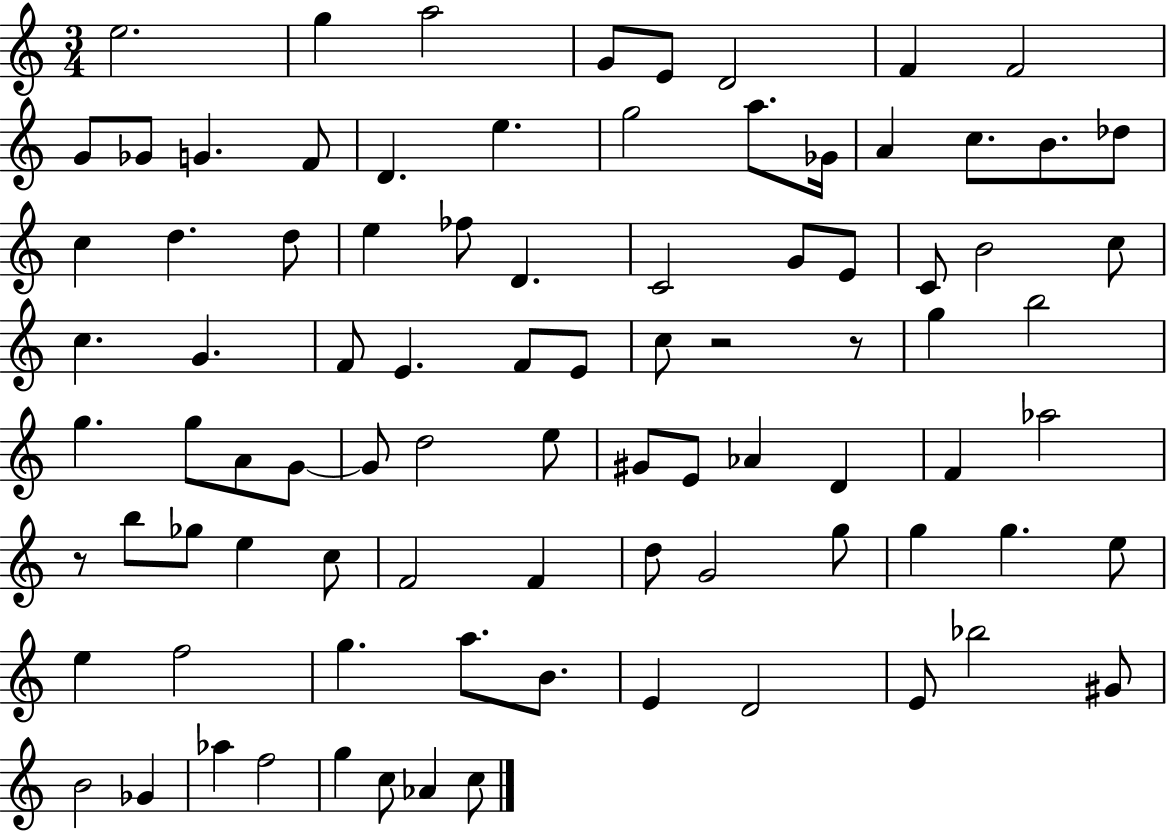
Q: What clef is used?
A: treble